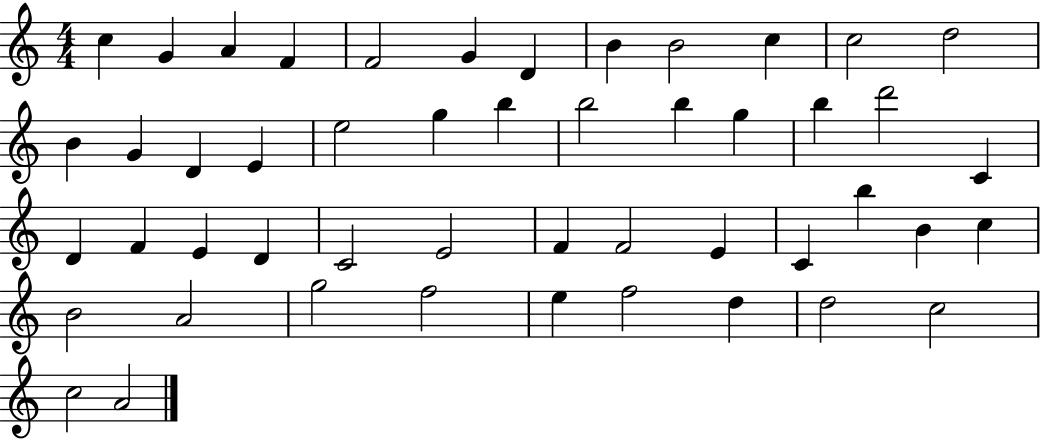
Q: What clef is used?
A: treble